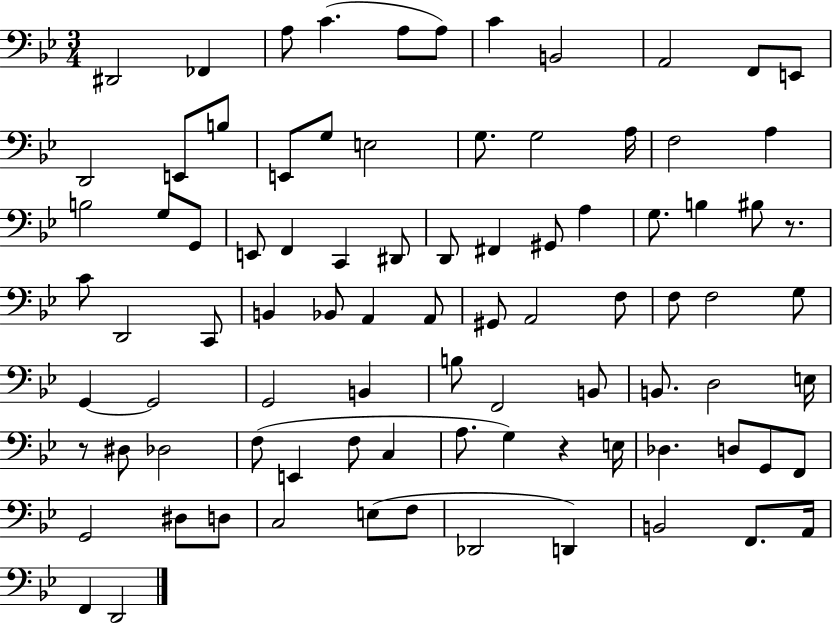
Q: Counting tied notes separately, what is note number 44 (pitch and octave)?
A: G#2